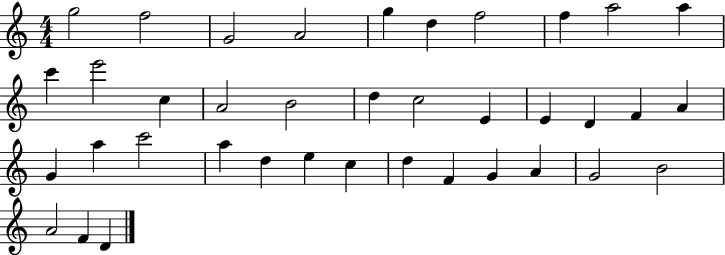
G5/h F5/h G4/h A4/h G5/q D5/q F5/h F5/q A5/h A5/q C6/q E6/h C5/q A4/h B4/h D5/q C5/h E4/q E4/q D4/q F4/q A4/q G4/q A5/q C6/h A5/q D5/q E5/q C5/q D5/q F4/q G4/q A4/q G4/h B4/h A4/h F4/q D4/q